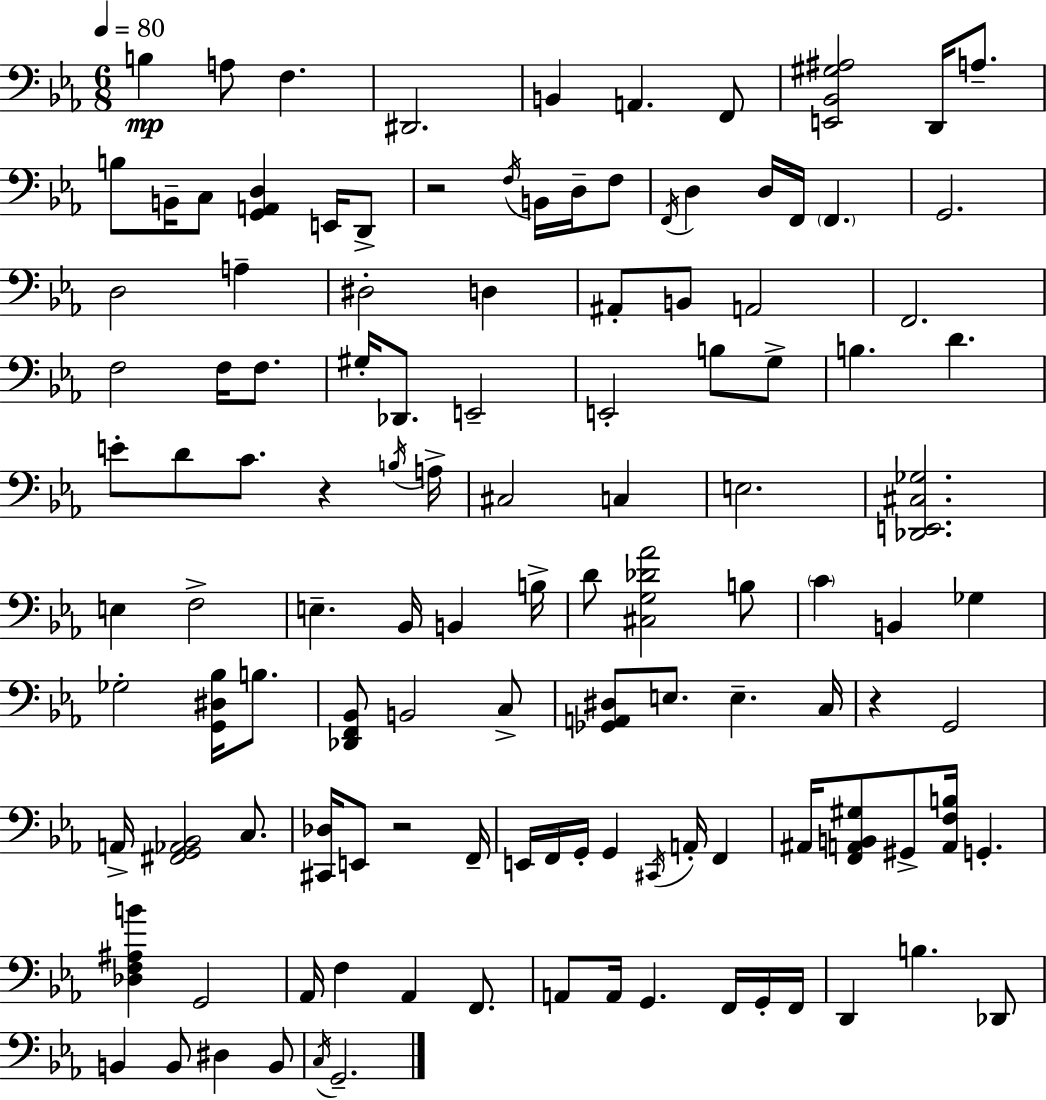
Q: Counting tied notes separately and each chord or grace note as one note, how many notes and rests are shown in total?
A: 120